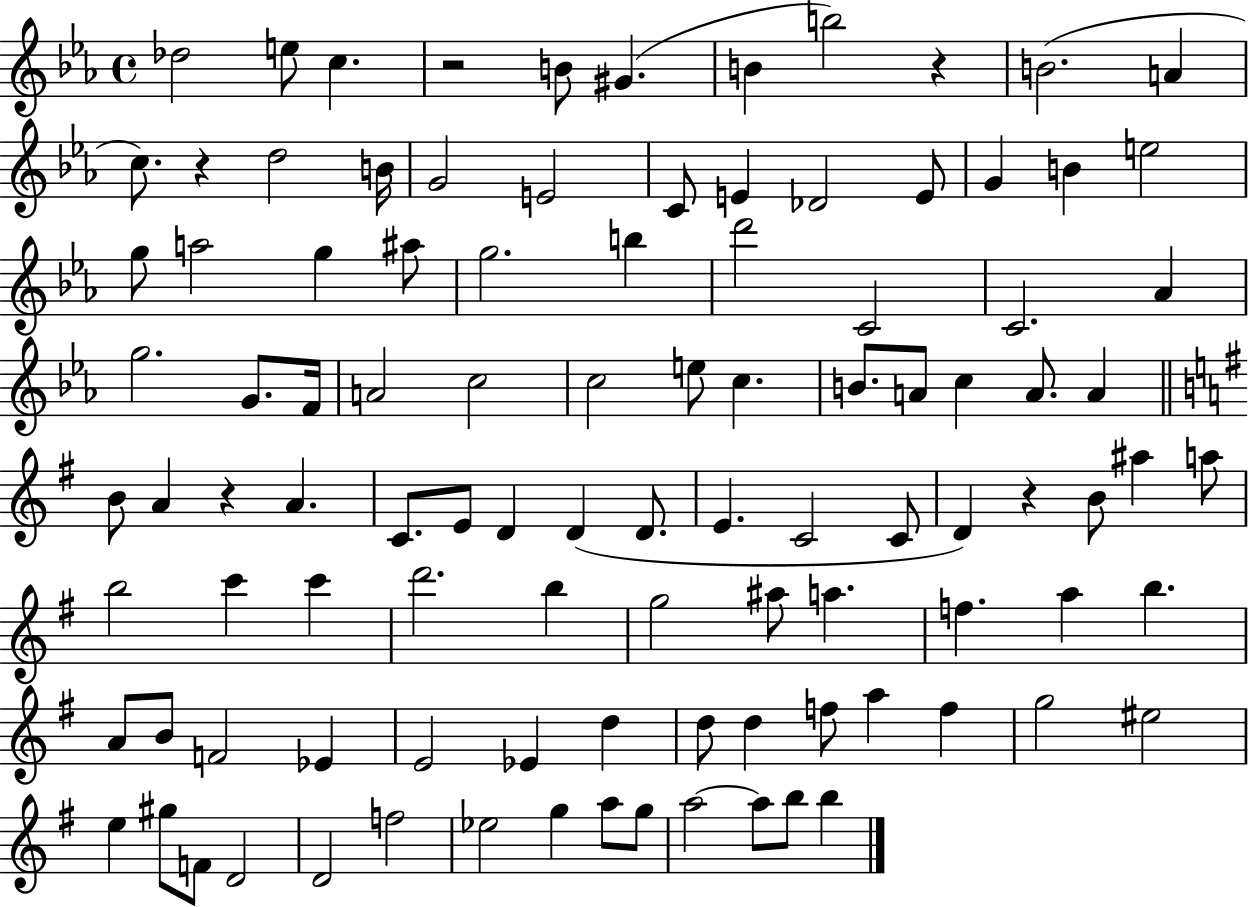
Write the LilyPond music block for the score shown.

{
  \clef treble
  \time 4/4
  \defaultTimeSignature
  \key ees \major
  des''2 e''8 c''4. | r2 b'8 gis'4.( | b'4 b''2) r4 | b'2.( a'4 | \break c''8.) r4 d''2 b'16 | g'2 e'2 | c'8 e'4 des'2 e'8 | g'4 b'4 e''2 | \break g''8 a''2 g''4 ais''8 | g''2. b''4 | d'''2 c'2 | c'2. aes'4 | \break g''2. g'8. f'16 | a'2 c''2 | c''2 e''8 c''4. | b'8. a'8 c''4 a'8. a'4 | \break \bar "||" \break \key e \minor b'8 a'4 r4 a'4. | c'8. e'8 d'4 d'4( d'8. | e'4. c'2 c'8 | d'4) r4 b'8 ais''4 a''8 | \break b''2 c'''4 c'''4 | d'''2. b''4 | g''2 ais''8 a''4. | f''4. a''4 b''4. | \break a'8 b'8 f'2 ees'4 | e'2 ees'4 d''4 | d''8 d''4 f''8 a''4 f''4 | g''2 eis''2 | \break e''4 gis''8 f'8 d'2 | d'2 f''2 | ees''2 g''4 a''8 g''8 | a''2~ a''8 b''8 b''4 | \break \bar "|."
}